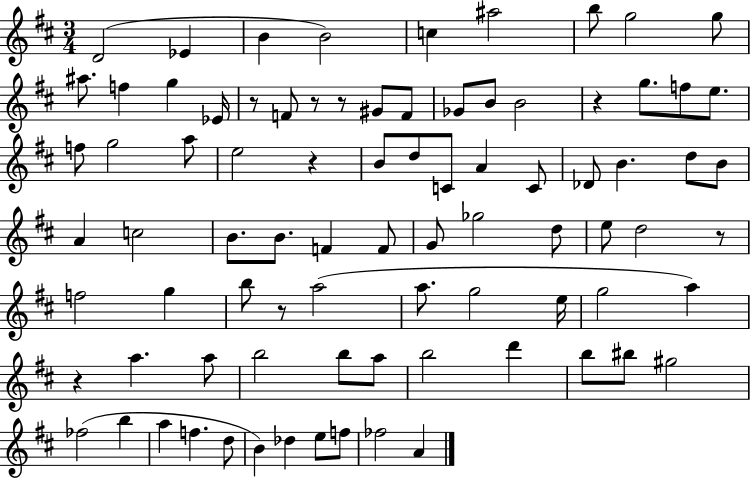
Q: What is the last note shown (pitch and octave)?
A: A4